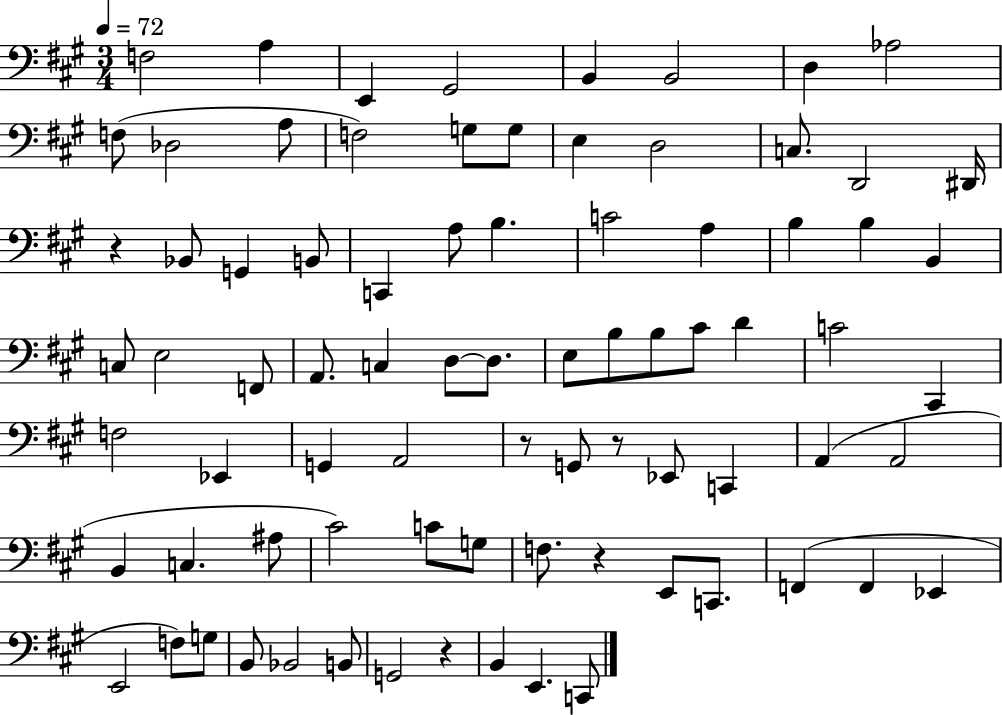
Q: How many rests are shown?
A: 5